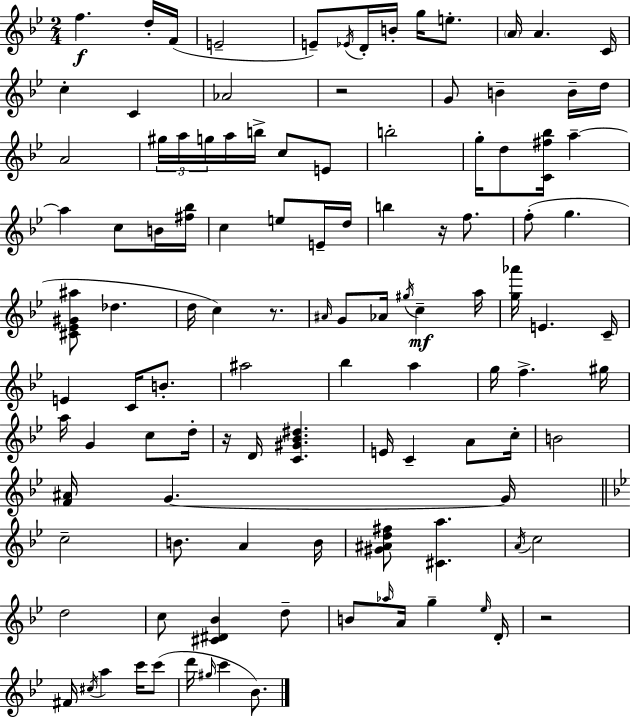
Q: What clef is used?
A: treble